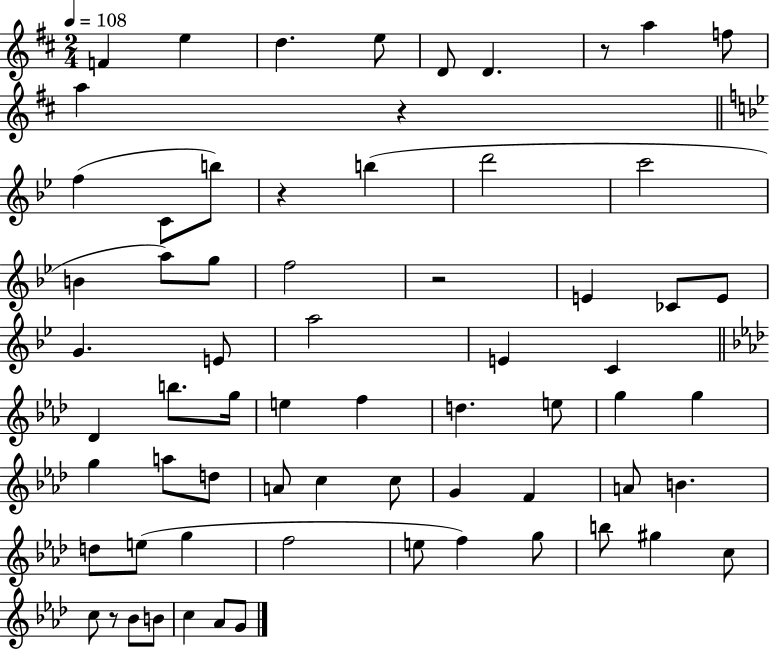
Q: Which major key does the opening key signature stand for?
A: D major